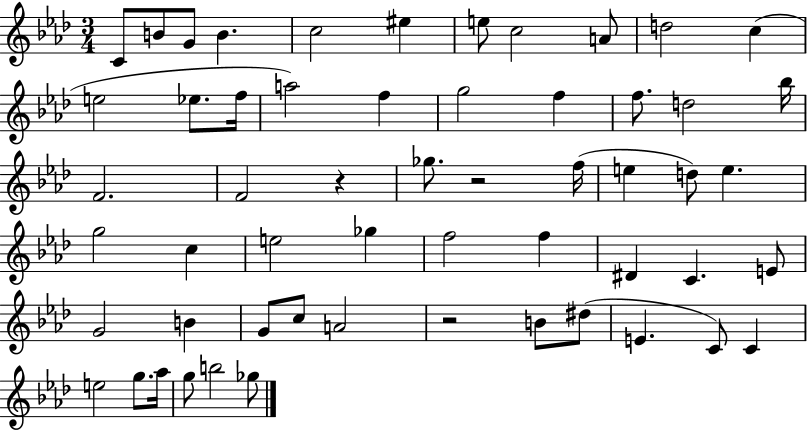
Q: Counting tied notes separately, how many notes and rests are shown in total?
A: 56